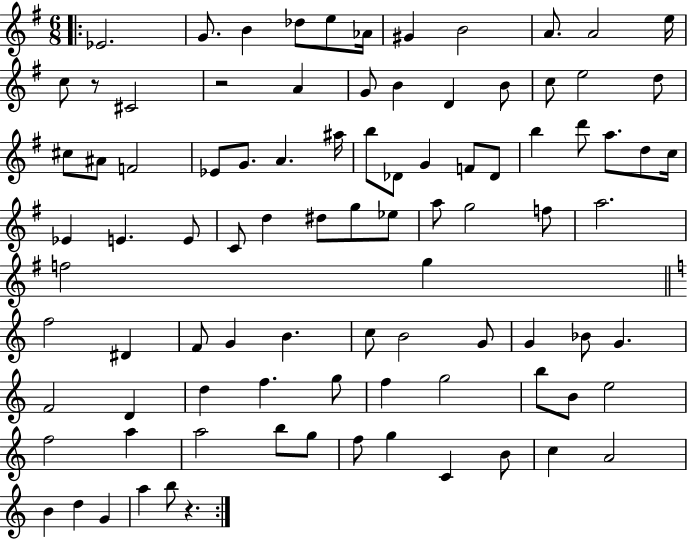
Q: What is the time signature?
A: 6/8